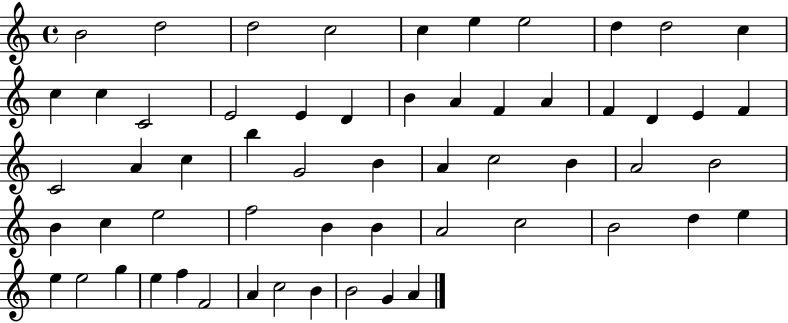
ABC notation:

X:1
T:
M:C
L:1/8
K:C
B4 d4 | d4 c4 | c2 e2 e4 | d2 d4 c2 |
c2 c2 C4 | E4 E2 D2 | B2 A2 F2 A2 | F2 D2 E2 F2 |
C4 A2 c2 | b2 G4 B2 | A2 c4 B2 | A4 B4 |
B2 c2 e4 | f4 B2 B2 | A4 c4 | B4 d2 e2 |
e2 e4 g2 | e2 f2 F4 | A2 c4 B2 | B4 G2 A2 |]